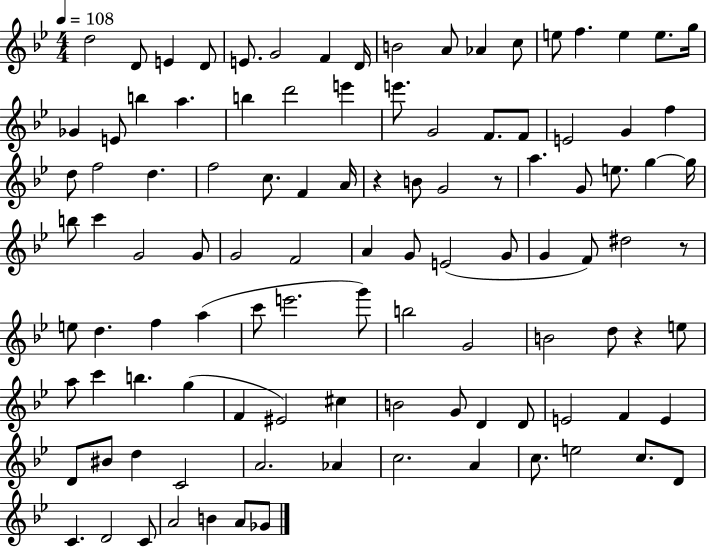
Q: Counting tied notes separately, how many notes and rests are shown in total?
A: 107